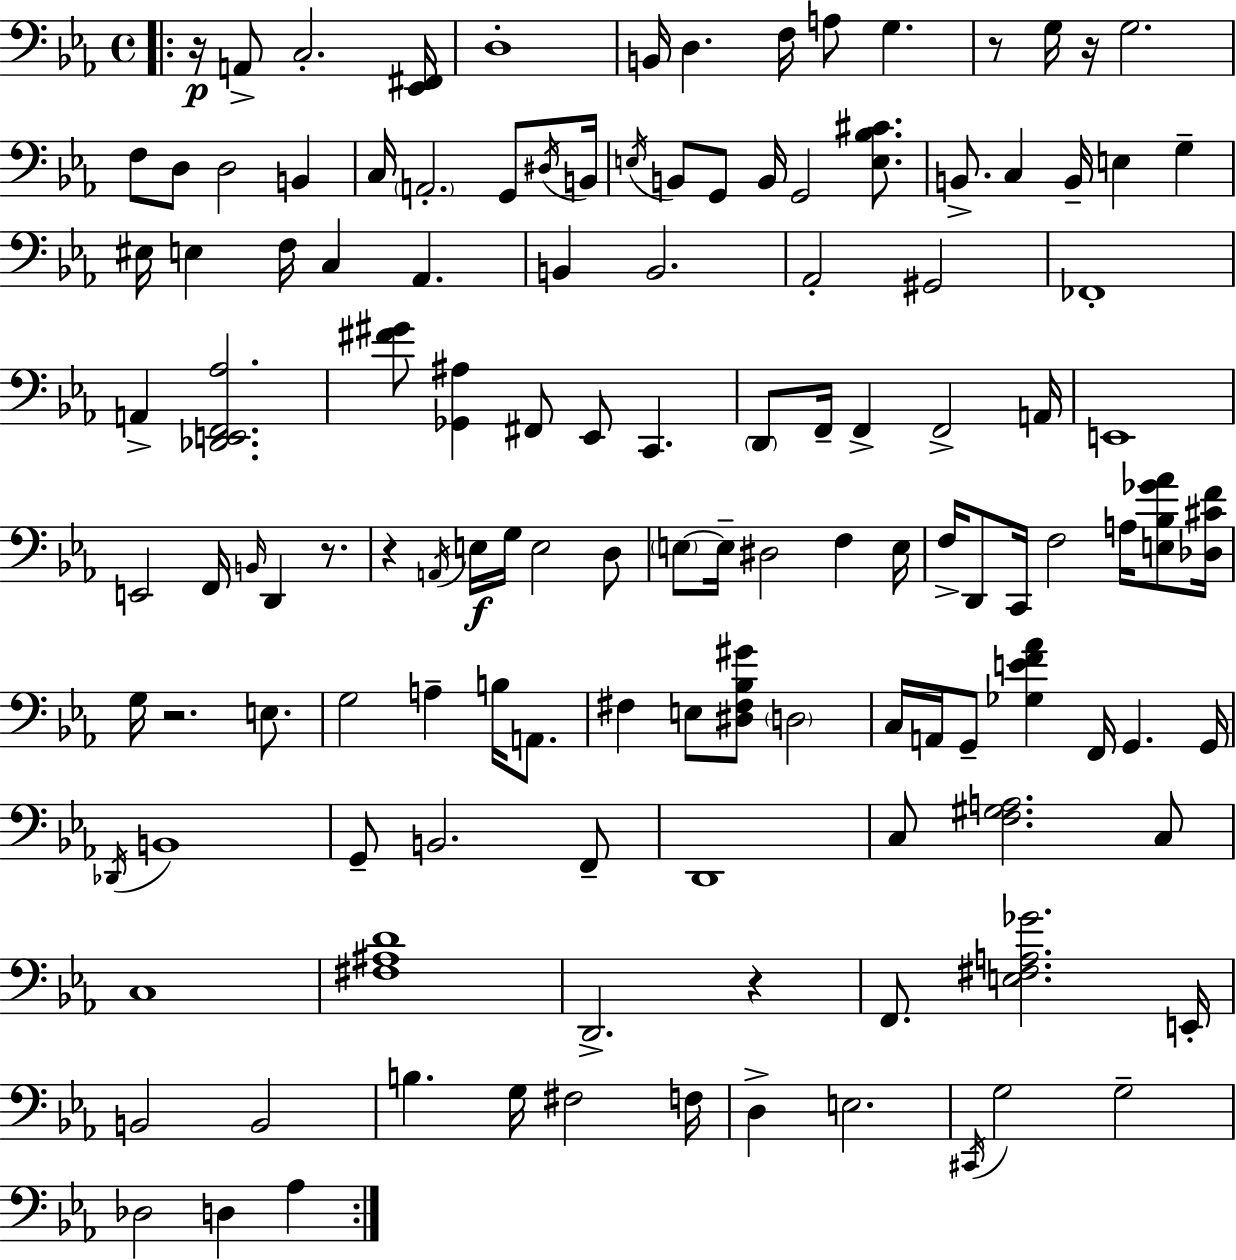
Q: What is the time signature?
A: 4/4